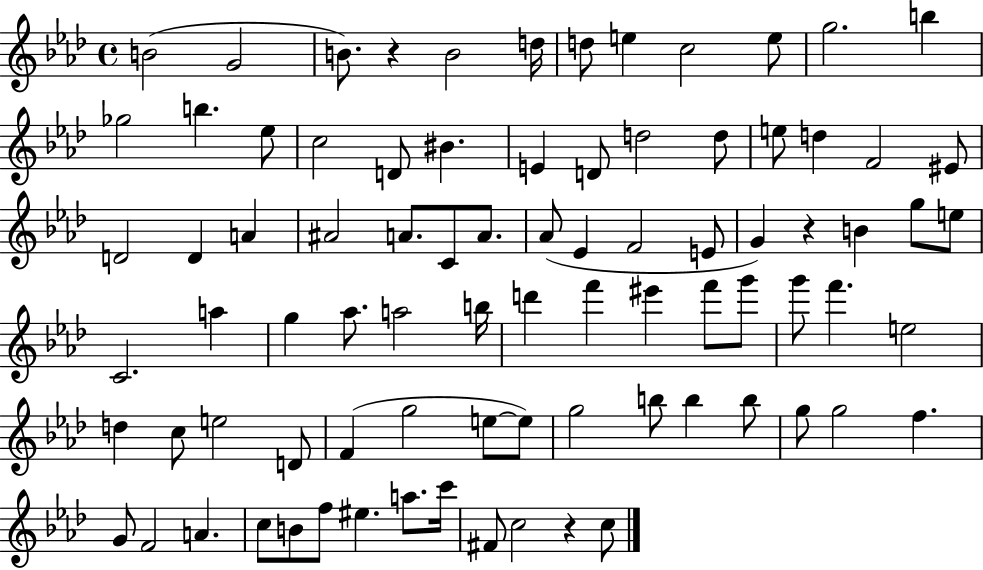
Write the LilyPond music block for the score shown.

{
  \clef treble
  \time 4/4
  \defaultTimeSignature
  \key aes \major
  b'2( g'2 | b'8.) r4 b'2 d''16 | d''8 e''4 c''2 e''8 | g''2. b''4 | \break ges''2 b''4. ees''8 | c''2 d'8 bis'4. | e'4 d'8 d''2 d''8 | e''8 d''4 f'2 eis'8 | \break d'2 d'4 a'4 | ais'2 a'8. c'8 a'8. | aes'8( ees'4 f'2 e'8 | g'4) r4 b'4 g''8 e''8 | \break c'2. a''4 | g''4 aes''8. a''2 b''16 | d'''4 f'''4 eis'''4 f'''8 g'''8 | g'''8 f'''4. e''2 | \break d''4 c''8 e''2 d'8 | f'4( g''2 e''8~ e''8) | g''2 b''8 b''4 b''8 | g''8 g''2 f''4. | \break g'8 f'2 a'4. | c''8 b'8 f''8 eis''4. a''8. c'''16 | fis'8 c''2 r4 c''8 | \bar "|."
}